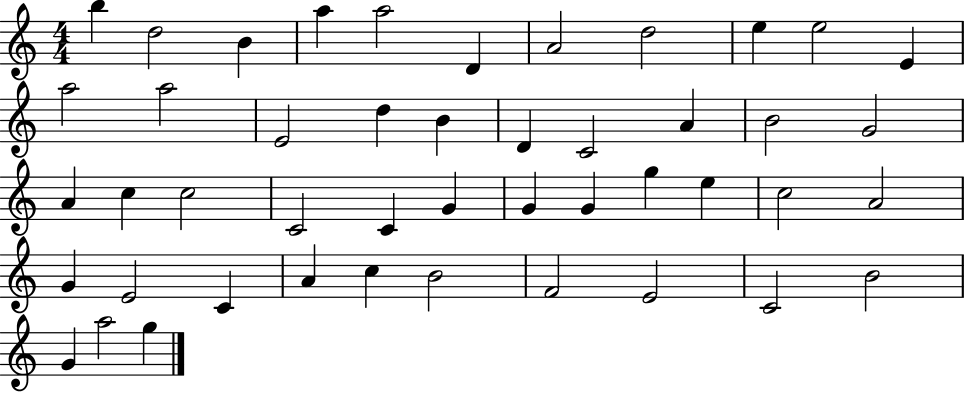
X:1
T:
M:4/4
L:1/8
K:C
b2 d4 B2 | a2 a4 D2 | A4 d4 | e2 e4 E2 |
a4 a4 | E4 d2 B2 | D2 C4 A2 | B4 G4 |
A2 c2 c4 | C4 C2 G2 | G2 G2 g2 e2 | c4 A4 |
G2 E4 C2 | A2 c2 B4 | F4 E4 | C4 B4 |
G2 a4 g2 |]